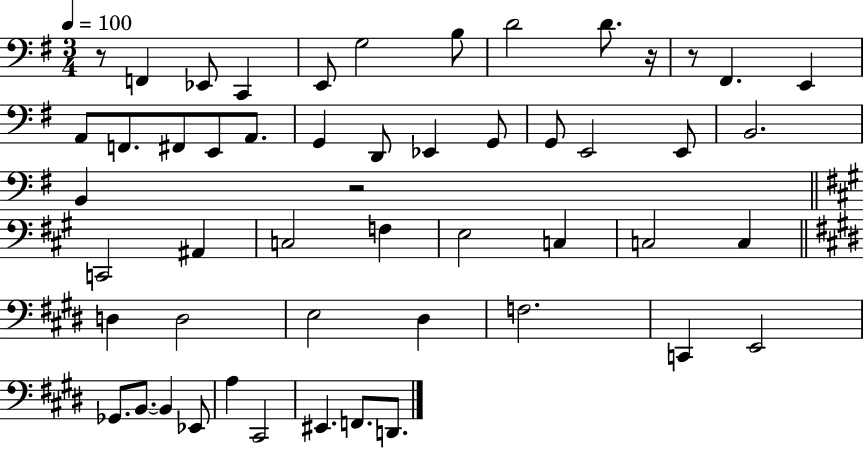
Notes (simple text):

R/e F2/q Eb2/e C2/q E2/e G3/h B3/e D4/h D4/e. R/s R/e F#2/q. E2/q A2/e F2/e. F#2/e E2/e A2/e. G2/q D2/e Eb2/q G2/e G2/e E2/h E2/e B2/h. B2/q R/h C2/h A#2/q C3/h F3/q E3/h C3/q C3/h C3/q D3/q D3/h E3/h D#3/q F3/h. C2/q E2/h Gb2/e. B2/e. B2/q Eb2/e A3/q C#2/h E#2/q. F2/e. D2/e.